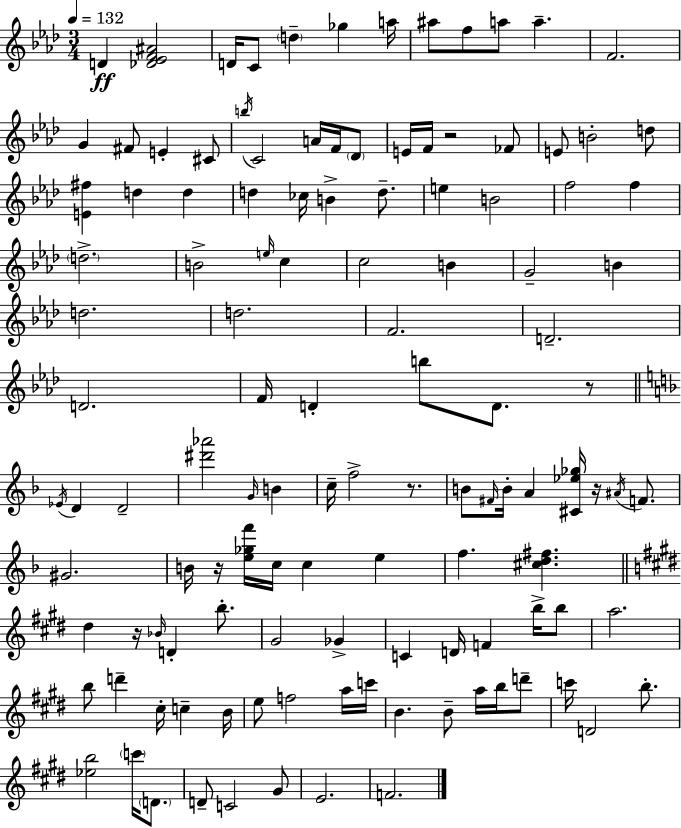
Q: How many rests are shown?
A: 6